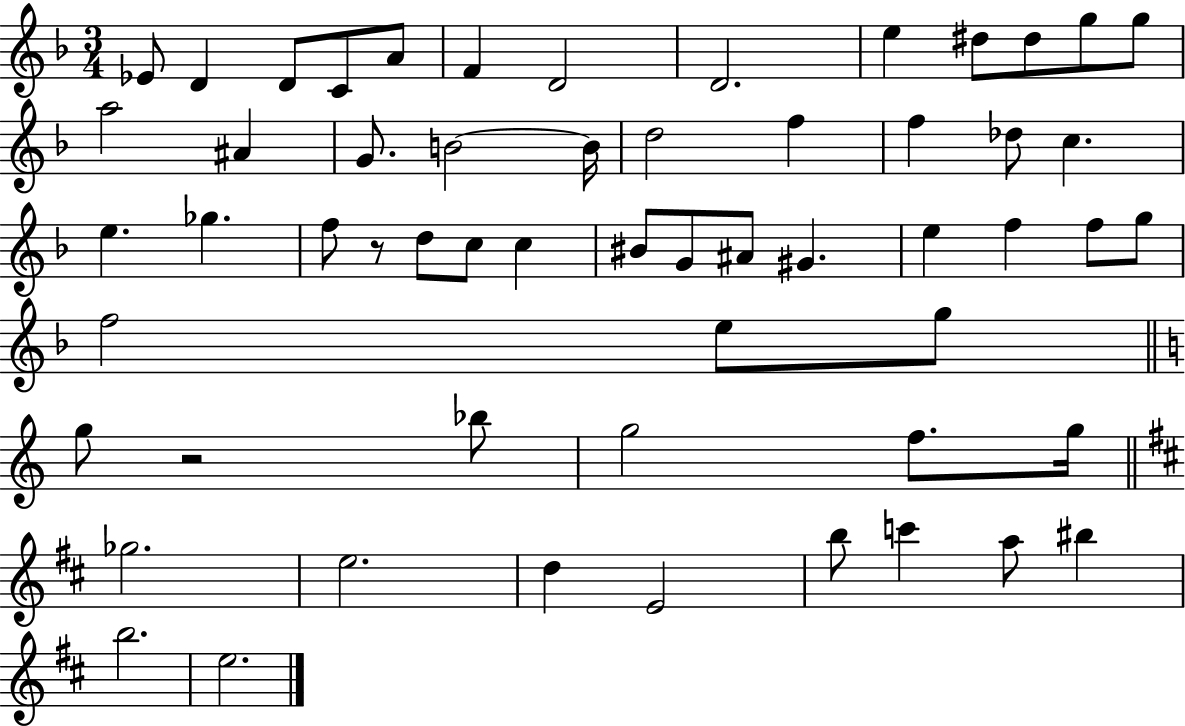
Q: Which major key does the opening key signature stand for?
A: F major